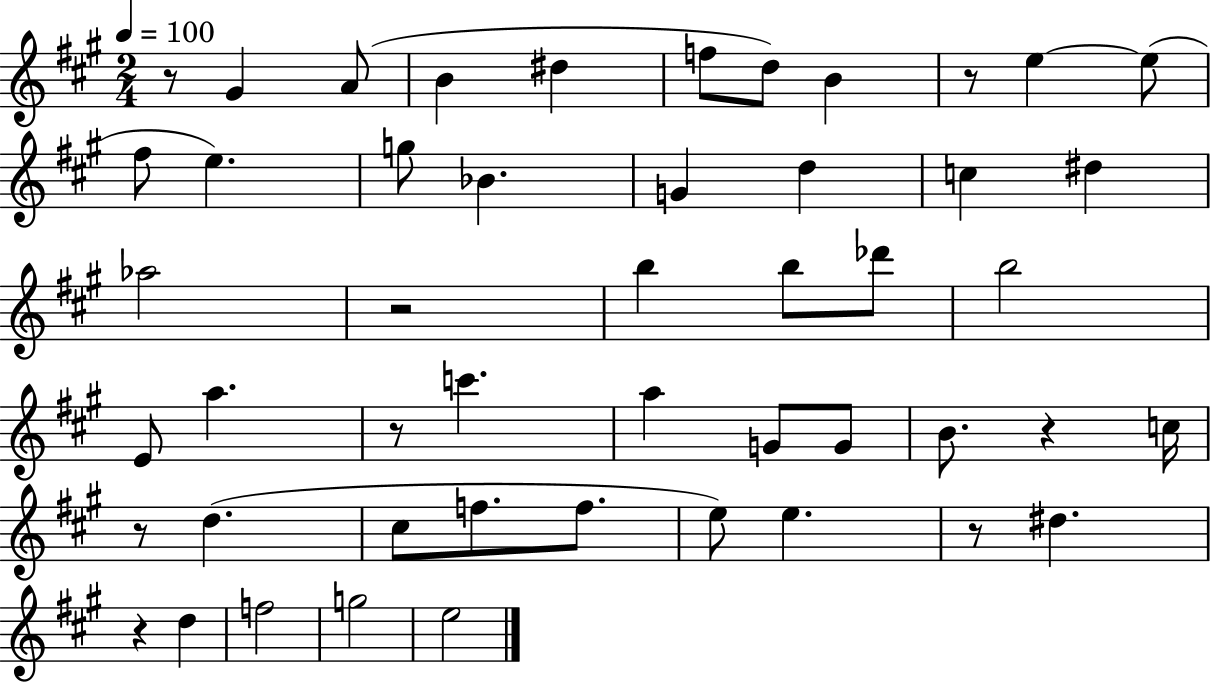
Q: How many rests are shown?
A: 8